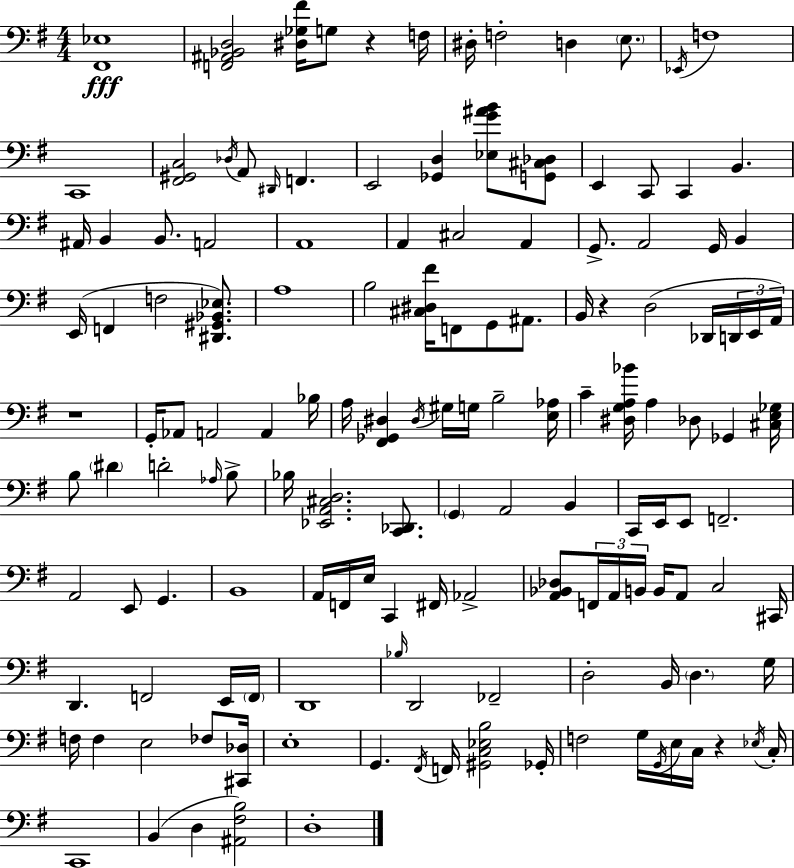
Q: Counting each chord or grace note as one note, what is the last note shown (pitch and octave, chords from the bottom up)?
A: D3